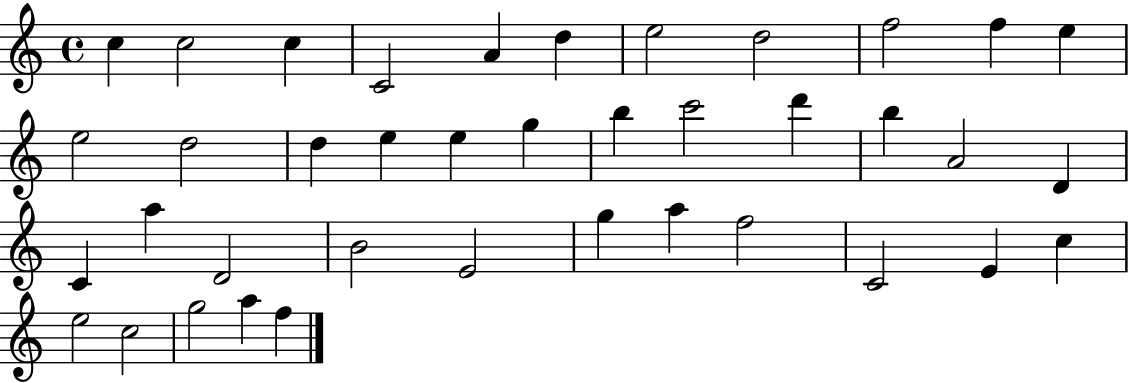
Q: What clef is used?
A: treble